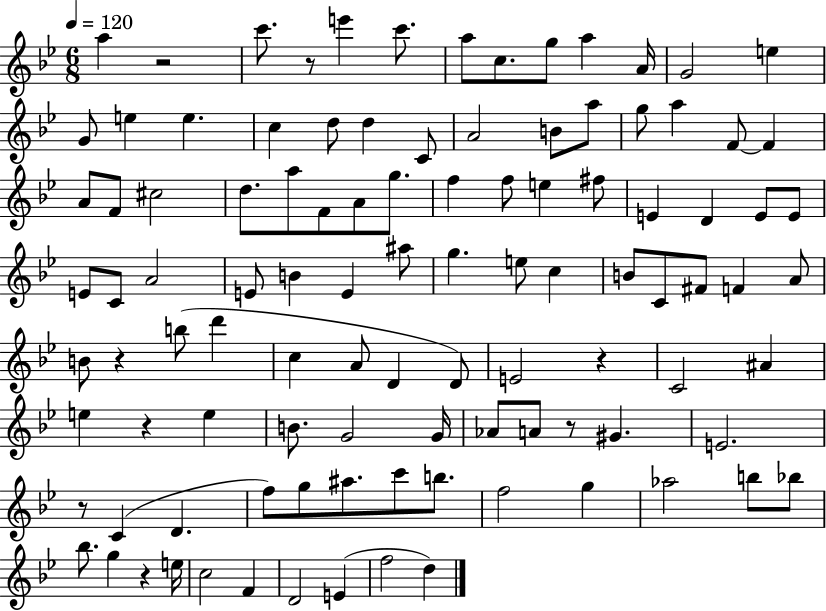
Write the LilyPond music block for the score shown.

{
  \clef treble
  \numericTimeSignature
  \time 6/8
  \key bes \major
  \tempo 4 = 120
  a''4 r2 | c'''8. r8 e'''4 c'''8. | a''8 c''8. g''8 a''4 a'16 | g'2 e''4 | \break g'8 e''4 e''4. | c''4 d''8 d''4 c'8 | a'2 b'8 a''8 | g''8 a''4 f'8~ f'4 | \break a'8 f'8 cis''2 | d''8. a''8 f'8 a'8 g''8. | f''4 f''8 e''4 fis''8 | e'4 d'4 e'8 e'8 | \break e'8 c'8 a'2 | e'8 b'4 e'4 ais''8 | g''4. e''8 c''4 | b'8 c'8 fis'8 f'4 a'8 | \break b'8 r4 b''8( d'''4 | c''4 a'8 d'4 d'8) | e'2 r4 | c'2 ais'4 | \break e''4 r4 e''4 | b'8. g'2 g'16 | aes'8 a'8 r8 gis'4. | e'2. | \break r8 c'4( d'4. | f''8) g''8 ais''8. c'''8 b''8. | f''2 g''4 | aes''2 b''8 bes''8 | \break bes''8. g''4 r4 e''16 | c''2 f'4 | d'2 e'4( | f''2 d''4) | \break \bar "|."
}